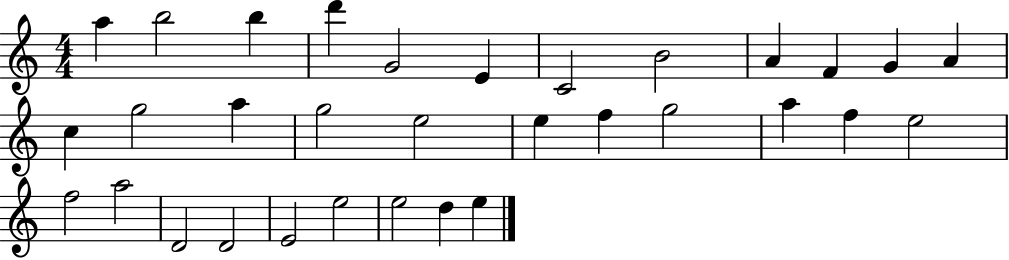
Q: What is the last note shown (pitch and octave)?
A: E5